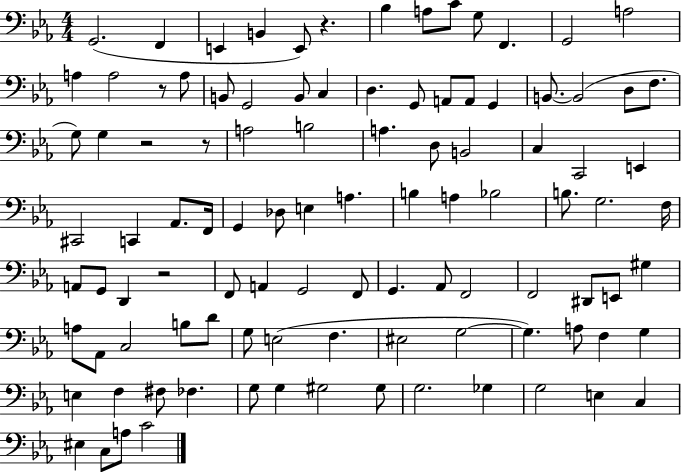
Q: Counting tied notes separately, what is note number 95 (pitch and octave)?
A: C3